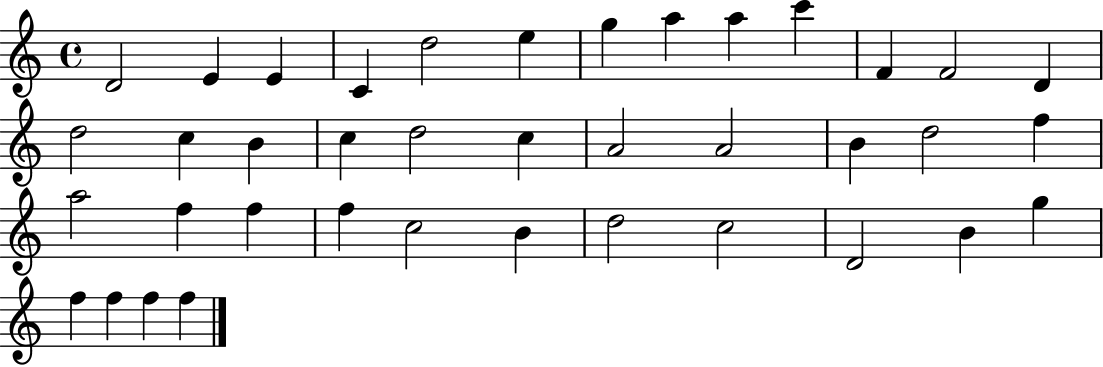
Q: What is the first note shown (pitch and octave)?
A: D4